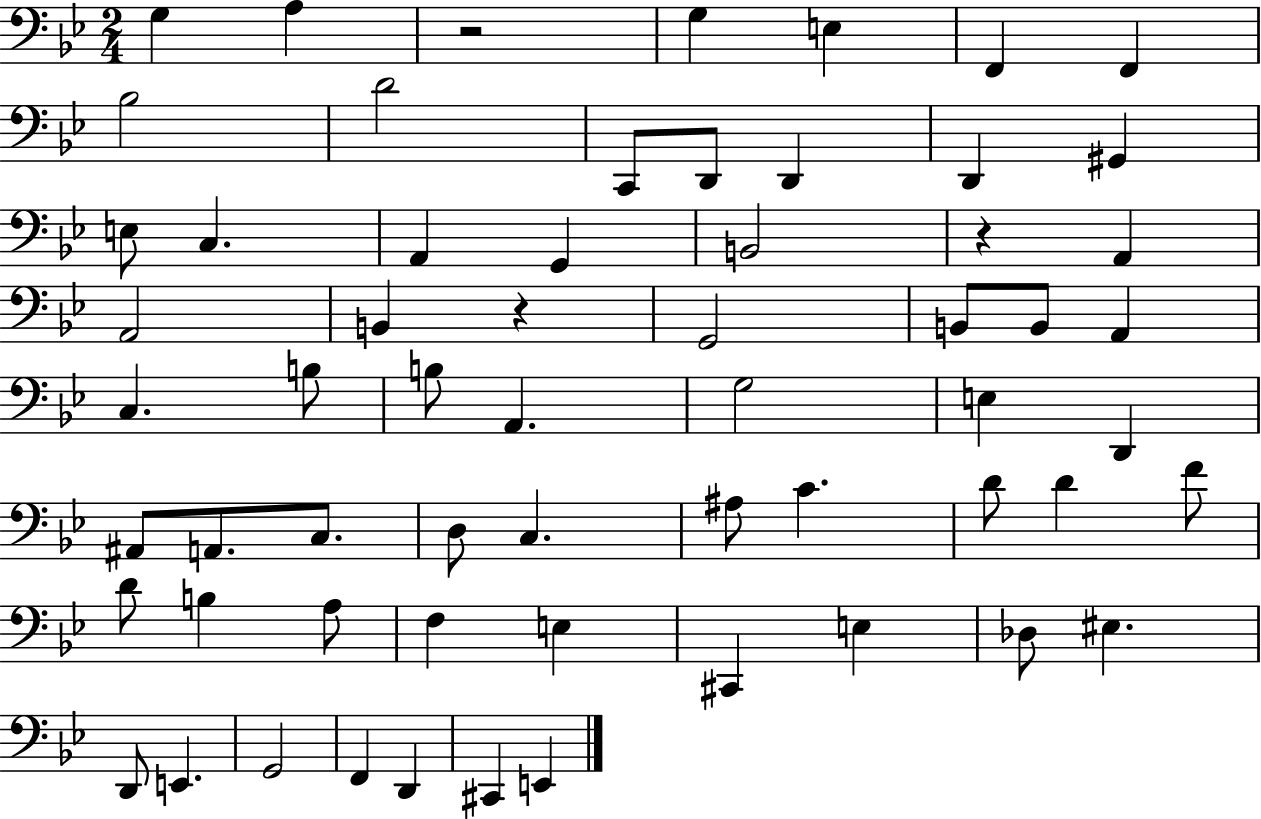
X:1
T:
M:2/4
L:1/8
K:Bb clef=bass
G,2 A,2 | z4 | G,2 =E,2 | F,,2 F,,2 |
B,4 | D4 | C,, D,, D,,2 | D,,2 ^G,,2 |
=E, C,3 | A,,2 G,,2 | =B,,4 | z2 A,,2 |
A,,4 | =B,,2 z2 | G,,4 | =B,, =B,, A,,2 |
C,3 =B, | =B, A,,3 | G,4 | =E,2 D,,2 |
^A,, =A,,3/2 C,3/2 | D, C,3 | ^A, C3 | D D2 F |
D =B,2 A, | F,2 =E,2 | ^C,,2 =E,2 | _D, ^E,3 |
D,, =E,,3 | G,,4 | F,,2 D,,2 | ^C,,2 =E,,2 |]